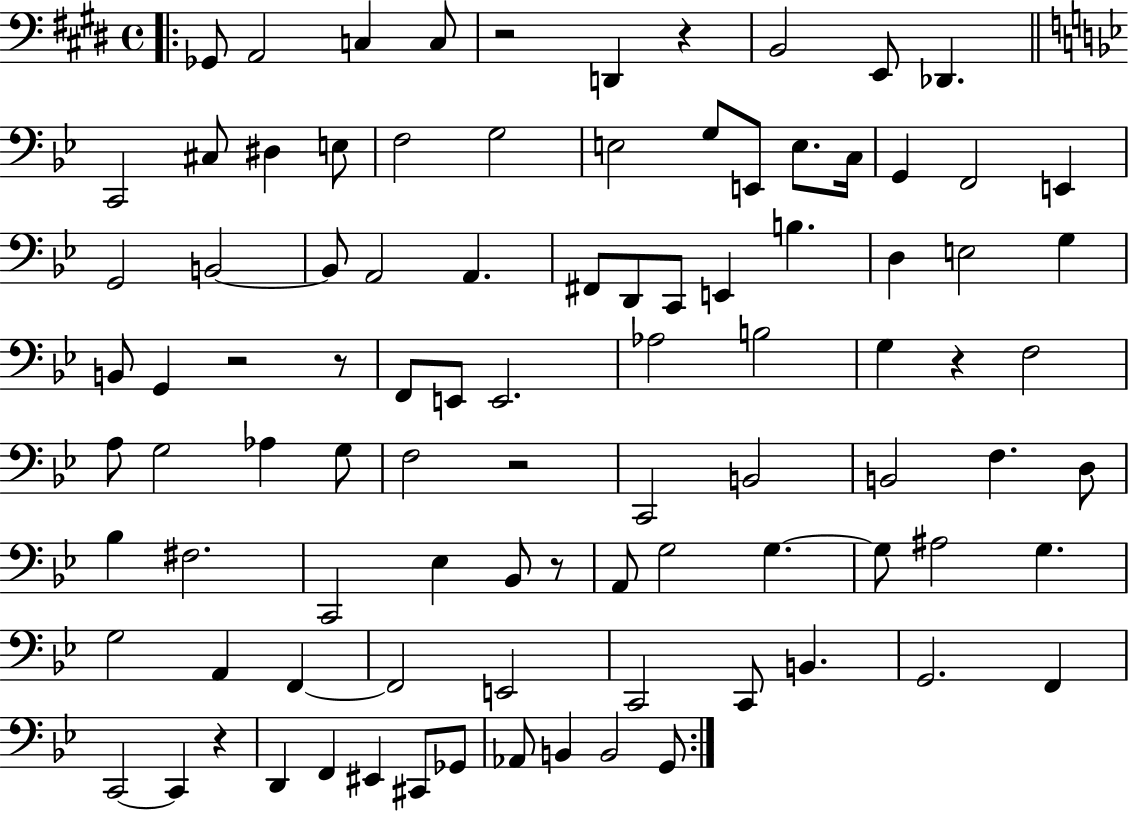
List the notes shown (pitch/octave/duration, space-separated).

Gb2/e A2/h C3/q C3/e R/h D2/q R/q B2/h E2/e Db2/q. C2/h C#3/e D#3/q E3/e F3/h G3/h E3/h G3/e E2/e E3/e. C3/s G2/q F2/h E2/q G2/h B2/h B2/e A2/h A2/q. F#2/e D2/e C2/e E2/q B3/q. D3/q E3/h G3/q B2/e G2/q R/h R/e F2/e E2/e E2/h. Ab3/h B3/h G3/q R/q F3/h A3/e G3/h Ab3/q G3/e F3/h R/h C2/h B2/h B2/h F3/q. D3/e Bb3/q F#3/h. C2/h Eb3/q Bb2/e R/e A2/e G3/h G3/q. G3/e A#3/h G3/q. G3/h A2/q F2/q F2/h E2/h C2/h C2/e B2/q. G2/h. F2/q C2/h C2/q R/q D2/q F2/q E#2/q C#2/e Gb2/e Ab2/e B2/q B2/h G2/e